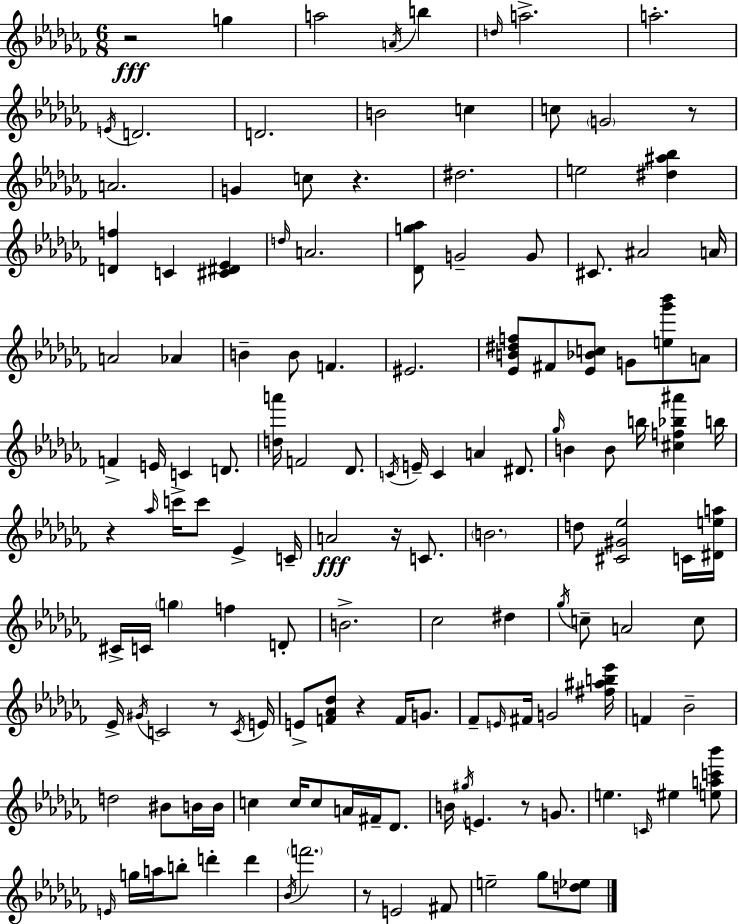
X:1
T:
M:6/8
L:1/8
K:Abm
!fff!z4 =g2 | =a4 {/=A/2} =b2 | {=d/2} !accent!=a6 | .=a6 |
{/=E/2} =D6 | =D6 | =B4 =c2 | =c =G4 z |
=A6 | =G2 =c z3 | ^d6 | =e4 [^d^ab]2 |
[=D=f]2 =C2 [^C^DE]2 | {=d/2} =A6 | [D=ga] !tenuto!=G4 =G | ^C3/2 ^A4 =A/2 |
=A4 _A2 | !tenuto!=B2 =B =F3 | ^E6 | [E=B^d=f] ^F [E_B=c] =G [=e_g'_b'] =A |
!accent!=F2 =E/2 =C2 =D3/2 | [=d=a']/2 =F4 _D3/2 | {/=C/2} !tenuto!=E/2 =C2 =A2 ^D3/2 | {g/2} =B2 =B =b/2 [^c=f_b^a']2 =b/2 |
z2 {a/2} !accent!=c'/2 =c' !accent!E2 !tenuto!=C/2 | !fff!=A4 z/2 =C3/2 | =B6 | =d [^C^Ge]4 =C/2 [^D=e=a]/2 |
!accent!^C/2 =C/2 =g2 =f2 .=D | !accent!=B6 | c4 ^d2 | {/g/2} !tenuto!=c =A4 =c |
!accent!E/2 {/^G/2} =C4 z {/=C/2} =E/2 | !accent!=E [=FAd] z2 =F/2 =G3/2 | !tenuto!F {=E/2} ^F/2 =G4 [^f^a=b_e']/2 | =F2 !tenuto!B4 |
=d4 ^B =B/2 =B/2 | =c2 =c/2 =c =A/2 !tenuto!^F/2 D3/2 | =B/2 {/^g/2} =E3 z =G3/2 | =e3 {=C/2} ^e2 [=e=a=c'b'] |
{=E/2} =g/2 =a/2 .=b .=d'2 =d'2 | {/B/2} =f'6 | z =E4 ^F | !tenuto!=e4 g [=d_e] |]